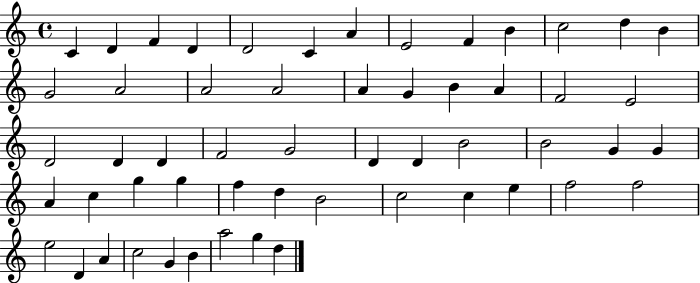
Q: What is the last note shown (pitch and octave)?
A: D5